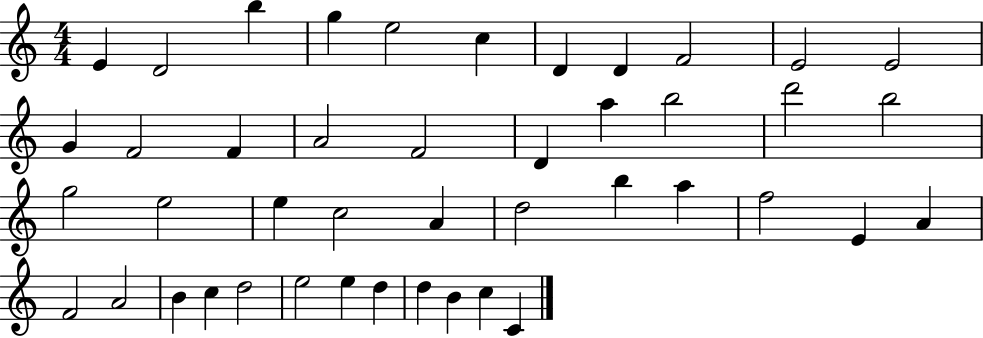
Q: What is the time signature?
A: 4/4